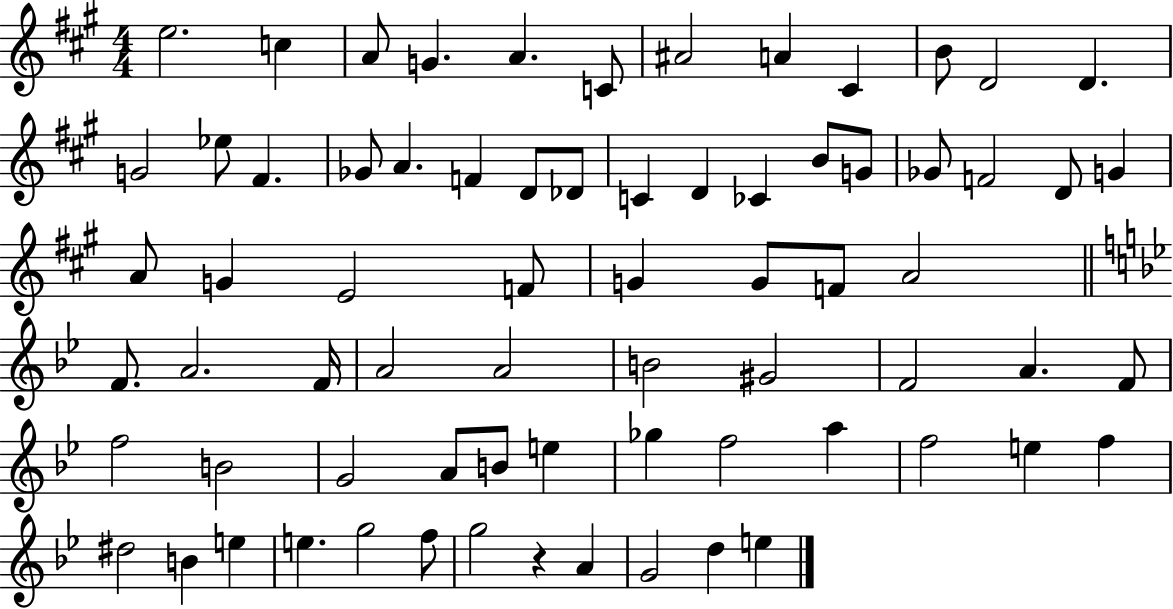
X:1
T:
M:4/4
L:1/8
K:A
e6 =c2 | A =G3 A3 =C | ^A4 =A2 C2 | B D4 D3 |
=G4 _e F3 | _G A3 =F2 D _D | =C2 D2 _C2 B =G | _G =F4 D =G2 |
A =G2 E4 =F | =G2 =G =F A4 ||
K:Bb
F3/2 A6 F/2 | A4 A4 | =B4 ^G4 | F4 A3 F |
f4 =B4 | G4 A =B =e2 | _g2 f4 a2 | f4 =e2 f2 |
^d4 =B2 =e2 | =e3 g4 f | g4 z2 A2 | G4 d2 =e2 |]